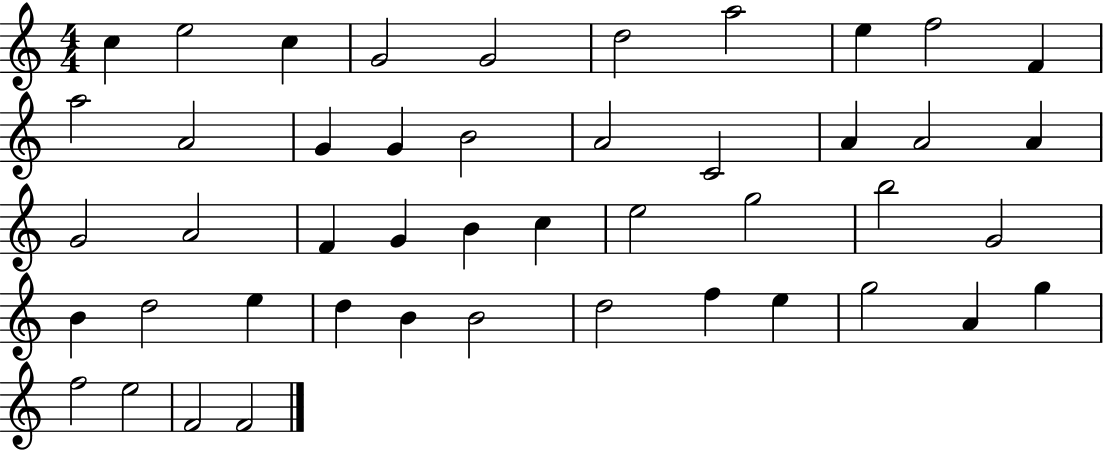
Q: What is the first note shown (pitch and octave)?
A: C5